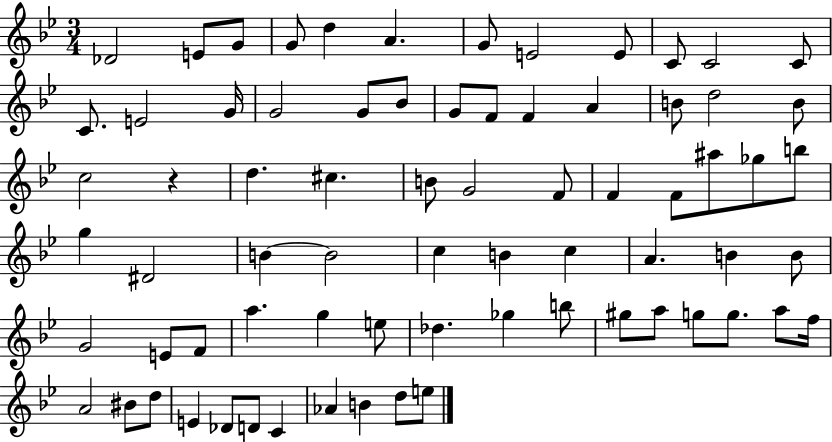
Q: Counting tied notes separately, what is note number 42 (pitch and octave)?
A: B4